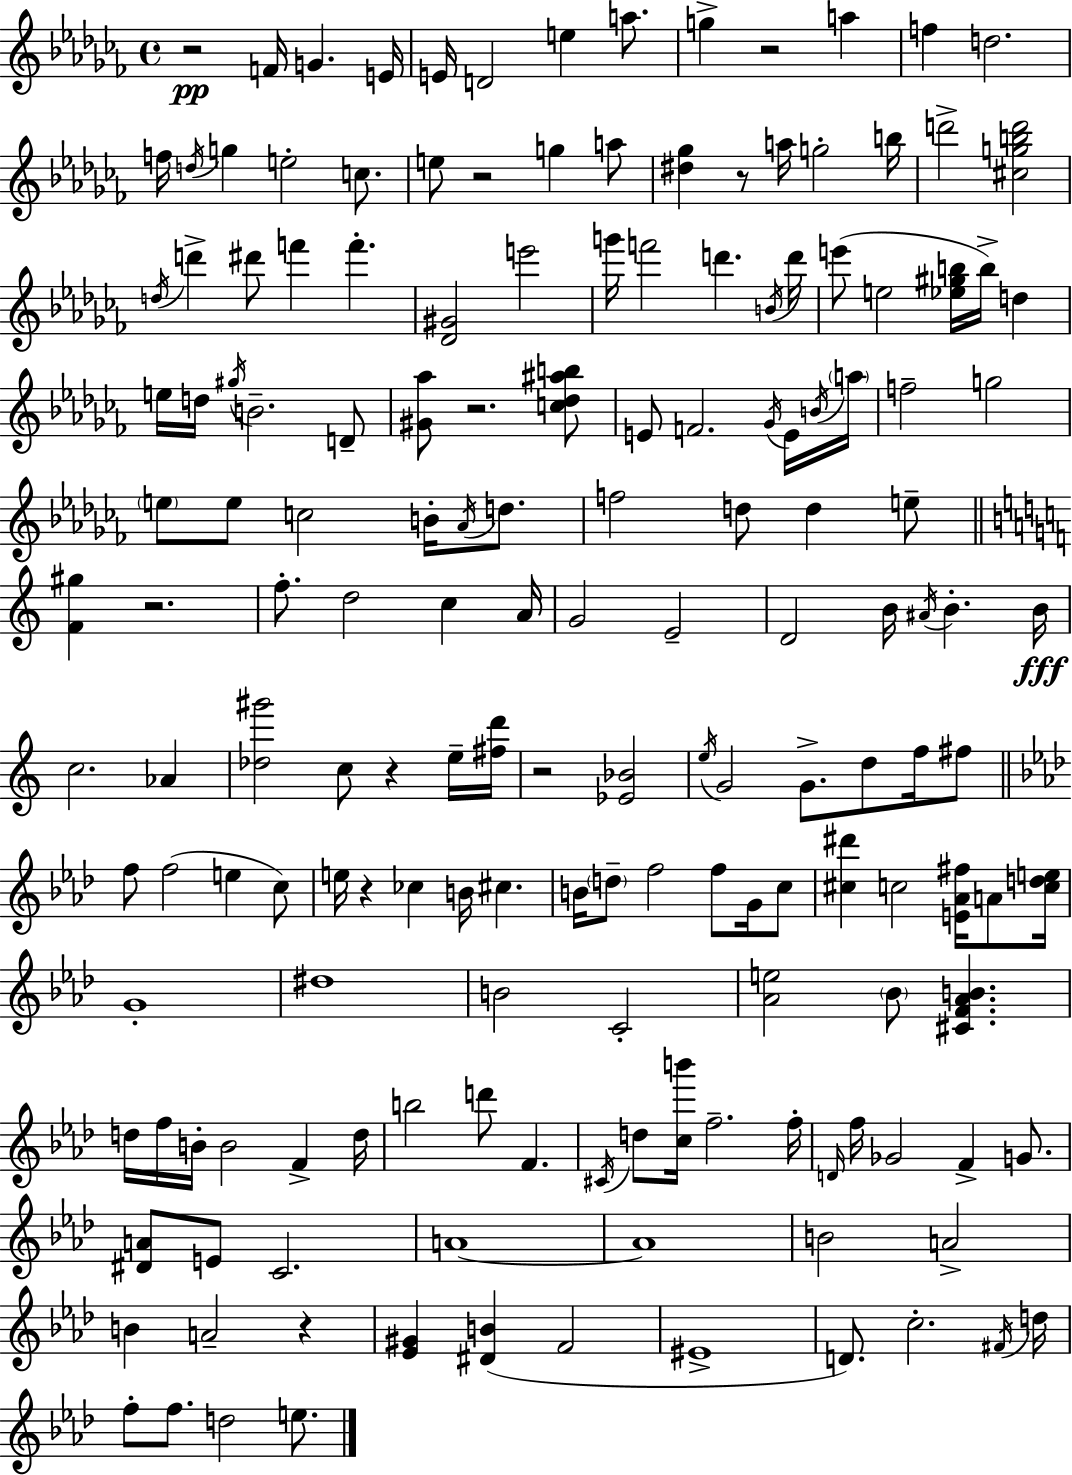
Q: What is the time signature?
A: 4/4